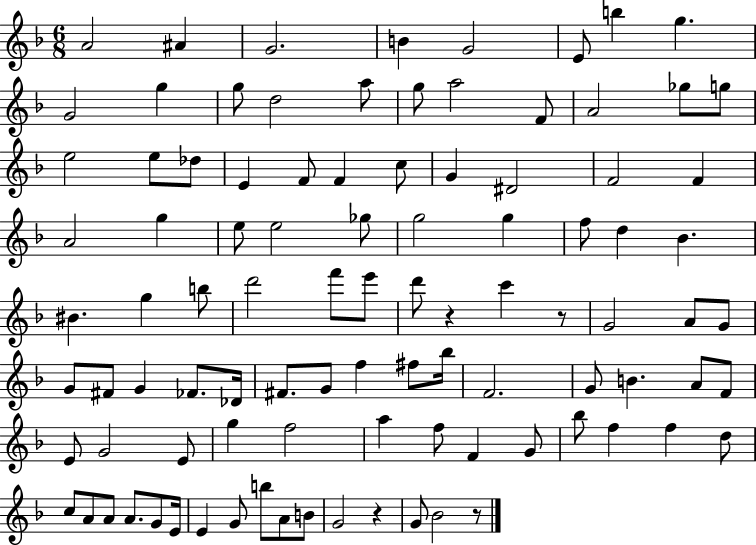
X:1
T:
M:6/8
L:1/8
K:F
A4 ^A2 | G6 | =B2 G4 | E =b2 g3 |
G4 g2 | g d4 a | g a4 F | A4 _g =g |
e4 e _d | E2 F F2 c | G2 ^D4 | F4 F2 |
A4 g2 | e e4 _g | g4 g2 | f d2 B3 |
^B3 g2 =b | d'4 f' e' | d' z2 c'2 z | G4 A G |
G ^F G2 _F3/2 _D/2 | ^F3/2 G =f2 ^f b/2 | F6 | G =B3 A F |
E G4 E | g2 f4 | a2 f F2 G | b f2 f2 d |
c A A A3/2 G E/2 | E2 G =b A =B | G4 z2 | G B4 z |]